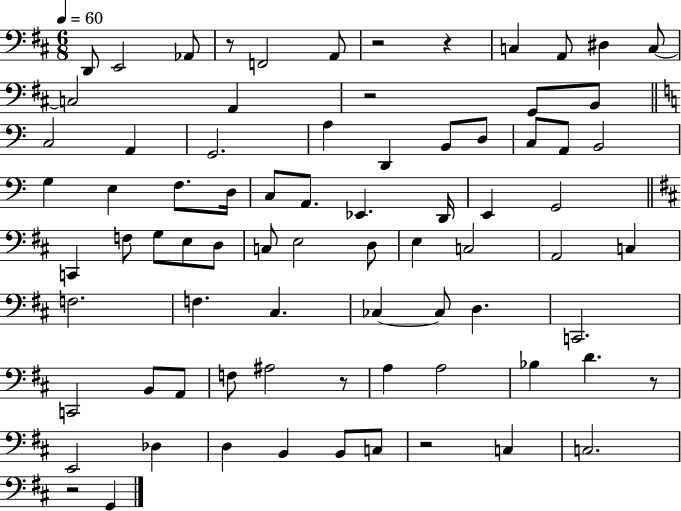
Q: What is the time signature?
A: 6/8